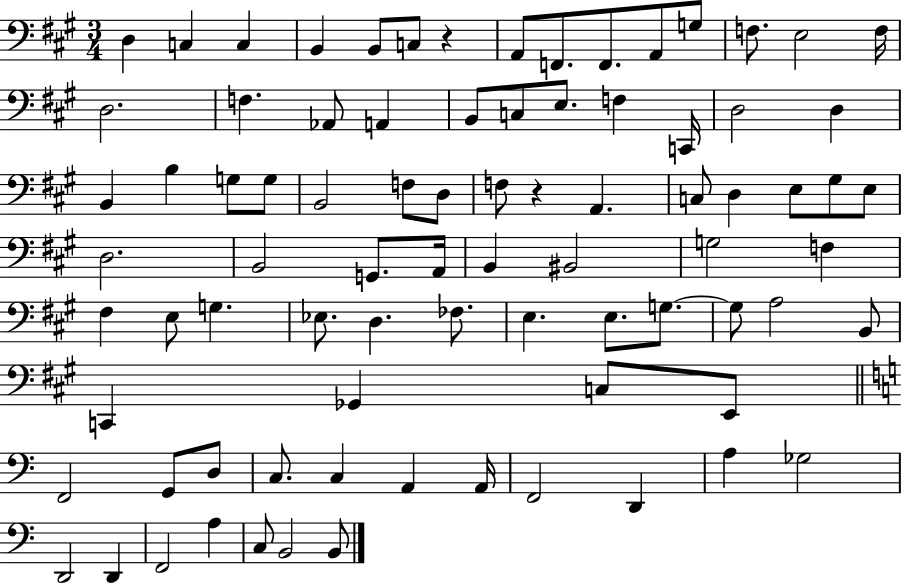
X:1
T:
M:3/4
L:1/8
K:A clef=bass
D,2 =C,2 =C,2 | B,,2 B,, =C, z2 | A,, =F,,3/2 =F,,3/2 A,, =G, | =F,3/2 E,4 =F,/2 |
D,6 | =F,3 _A,, =A,,2 | B,, =C, E,3/2 =F,2 =C,,/2 | D,4 D,2 |
B,,2 B,2 =G, =G, | B,,4 =F, D, | =F, z2 A,,3 | =C, D,2 E, G, E, |
D,6 | B,,4 =G,,3/2 A,,/2 | B,,2 ^B,,4 | =G,4 =F,2 |
F,2 E, =G,3 | _E,3/2 D,3 _F,3/2 | E,3 E,3/2 =G,3/2- | =G, A,4 B,, |
=C,,2 _G,,2 =C, E,, ||
K:Am clef=bass
F,,4 G,, D, | C,3/2 C,2 A,,2 A,,/2 | F,,4 D,,2 | A,2 _G,4 |
D,,4 D,,2 | F,,4 A,2 | C, B,,4 B,, |]